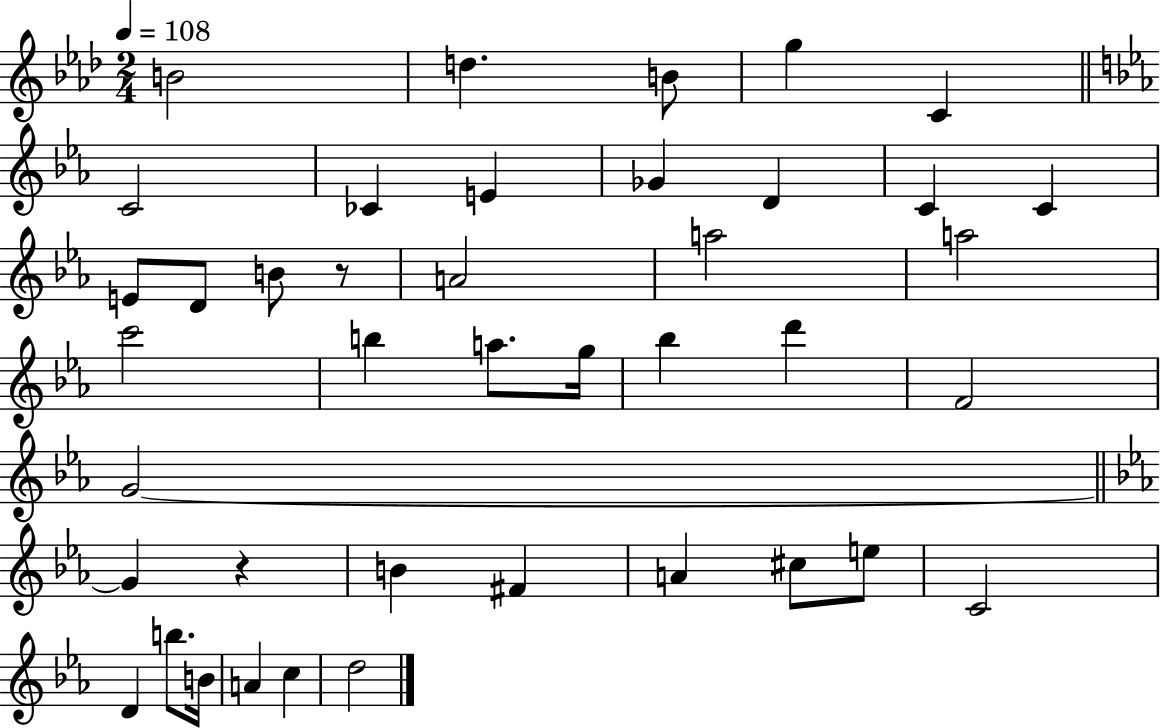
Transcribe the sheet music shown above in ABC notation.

X:1
T:
M:2/4
L:1/8
Q:1/4=108
K:Ab
=B4 | =d3 =B | g2 C2 ||
K:Eb
C4 | _C2 =E2 | _G2 D2 | C2 C2 |
=E D =B z | =A4 | =a4 | =a4 |
c'4 | =b2 =a3/2 g/2 | b2 d'2 | F4 |
G4- ||
K:Eb
G2 z2 | =B2 ^F2 | =A2 ^c =e | C4 |
D2 =b3/2 =B/2 | =A2 c2 | d4 |]